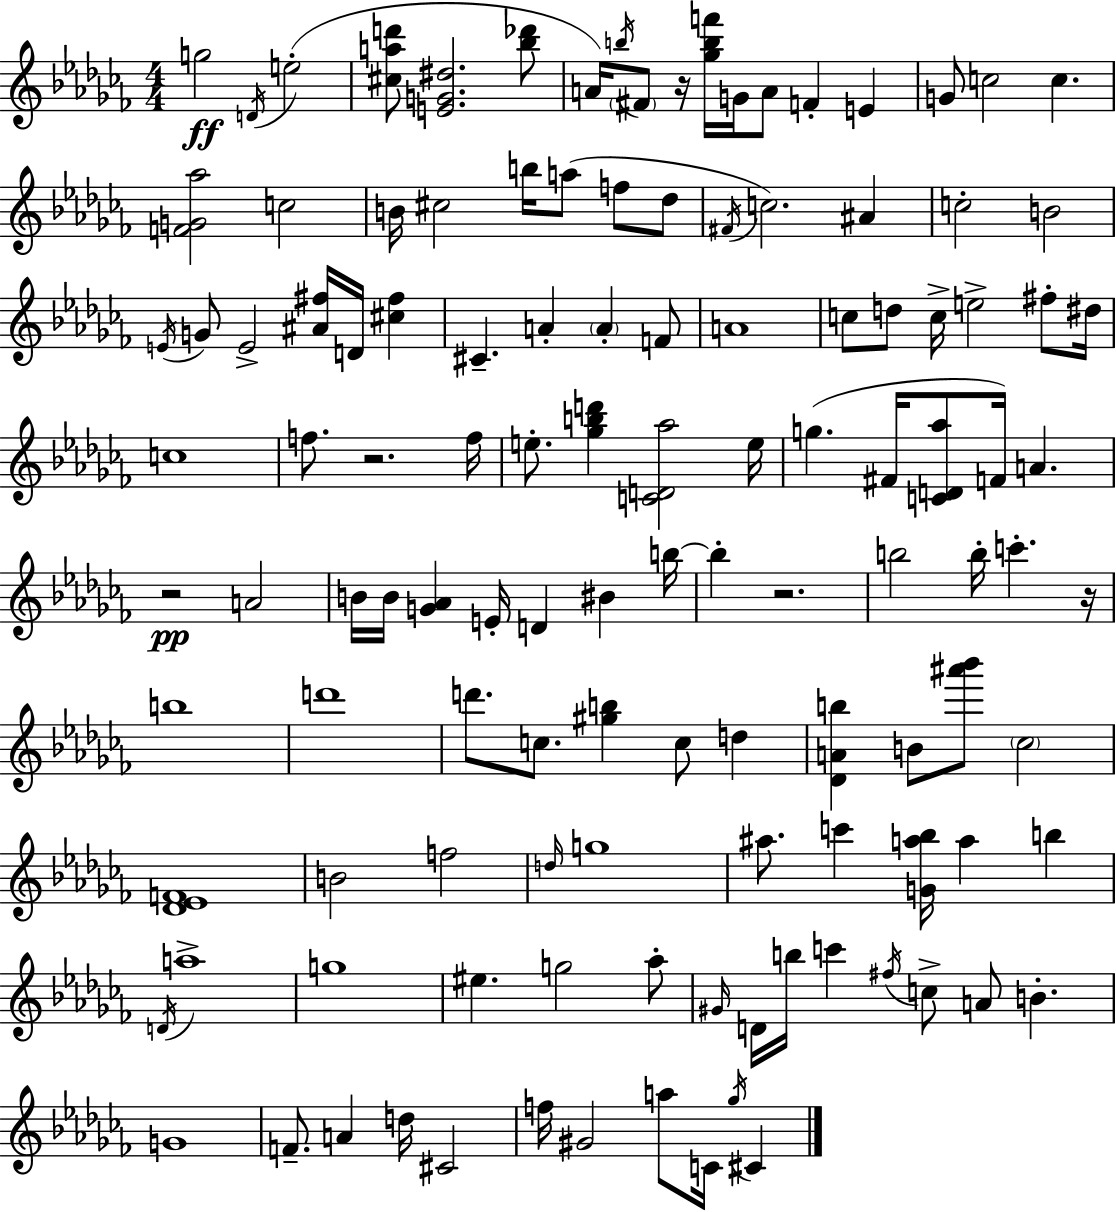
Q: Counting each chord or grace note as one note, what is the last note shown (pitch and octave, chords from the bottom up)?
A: C#4